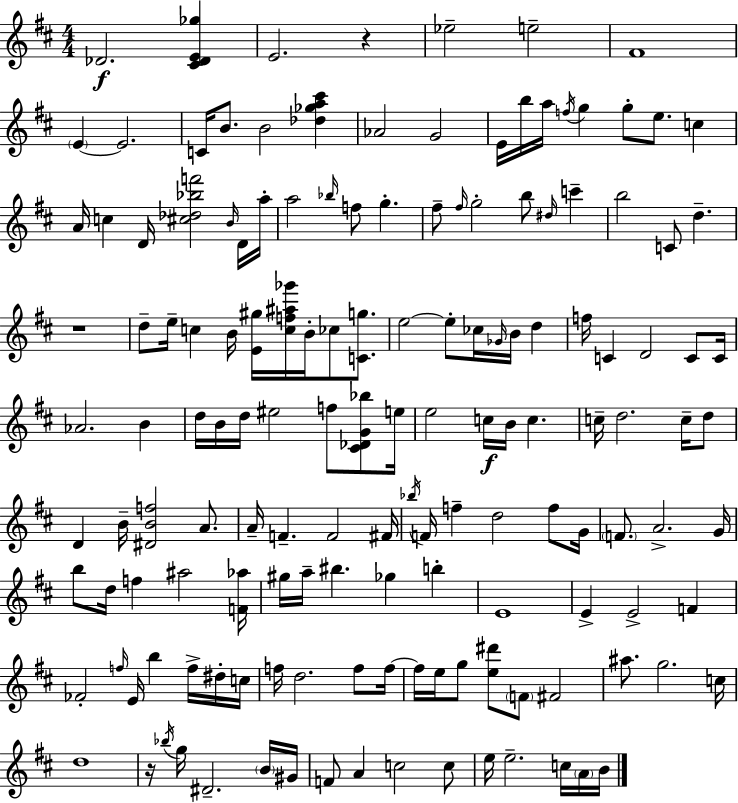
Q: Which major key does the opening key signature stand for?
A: D major